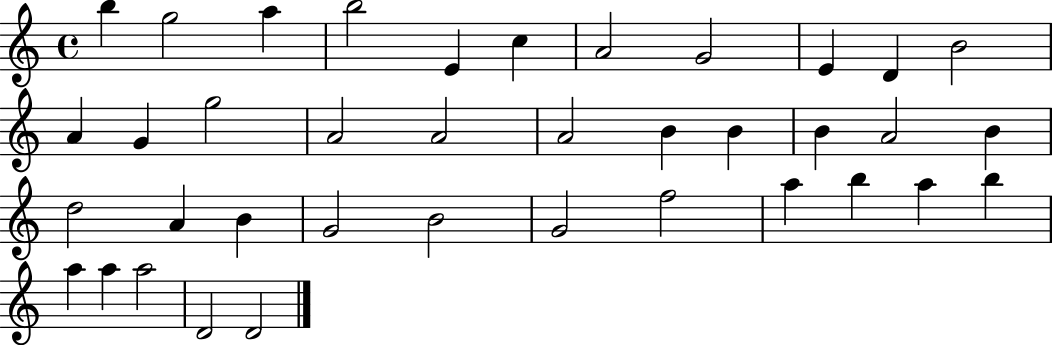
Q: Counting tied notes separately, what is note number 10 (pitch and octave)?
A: D4